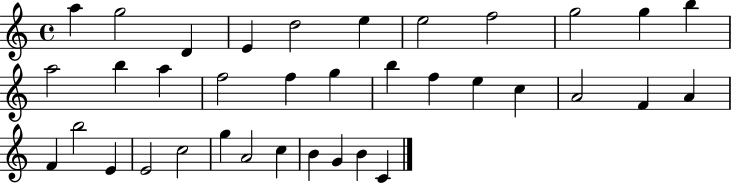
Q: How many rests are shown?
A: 0